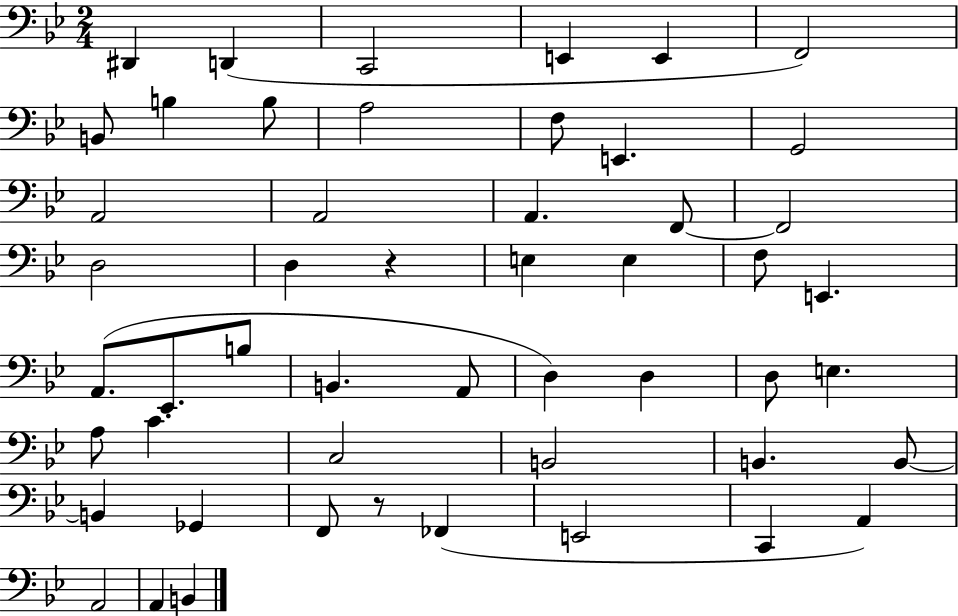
X:1
T:
M:2/4
L:1/8
K:Bb clef=bass
^D,,2 (=D,,2 | C,,4 | =E,,2 =E,,2 | F,,4) |
=B,, =B,2 =B, | A,4 | F, =E,,3 | G,,4 |
A,,4 | A,,4 | A,,3 F,,- | F,,4 |
D,4 | D,2 z2 | =E,2 =E,2 | F, =E,,3 |
(A,,3/2 E,,3/2 =B, | =B,,3 A,, | D,2) D,2 | D, =E,3 |
A, C3 | C,4 | =B,,4 | =B,,3 =B,,- |
=B,,2 _G,,2 | F,, z (_F,,2 | =E,,4 | C,,2 A,,2) |
A,,4 | A,,2 =B,,2 |]